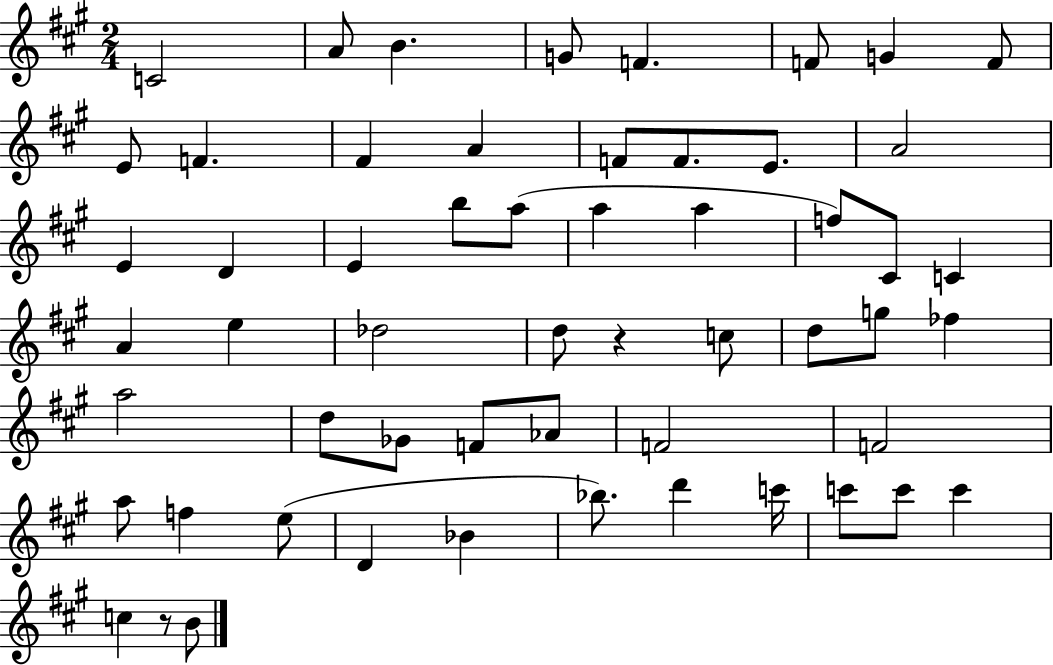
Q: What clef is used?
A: treble